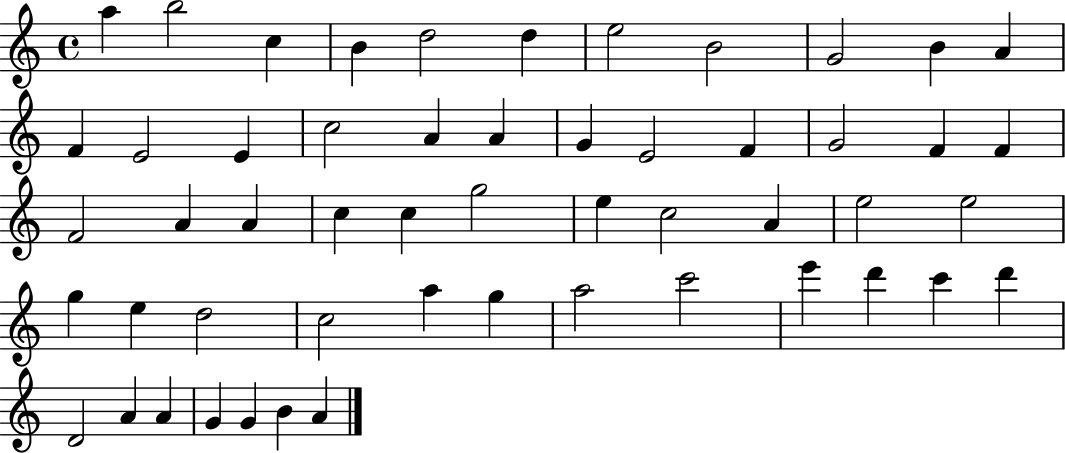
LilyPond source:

{
  \clef treble
  \time 4/4
  \defaultTimeSignature
  \key c \major
  a''4 b''2 c''4 | b'4 d''2 d''4 | e''2 b'2 | g'2 b'4 a'4 | \break f'4 e'2 e'4 | c''2 a'4 a'4 | g'4 e'2 f'4 | g'2 f'4 f'4 | \break f'2 a'4 a'4 | c''4 c''4 g''2 | e''4 c''2 a'4 | e''2 e''2 | \break g''4 e''4 d''2 | c''2 a''4 g''4 | a''2 c'''2 | e'''4 d'''4 c'''4 d'''4 | \break d'2 a'4 a'4 | g'4 g'4 b'4 a'4 | \bar "|."
}